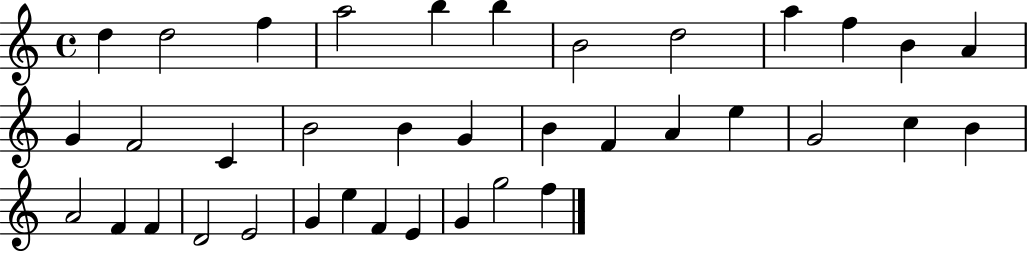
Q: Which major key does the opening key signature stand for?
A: C major